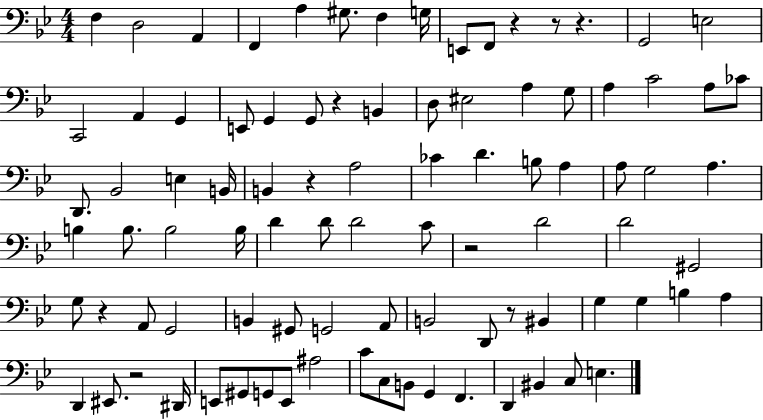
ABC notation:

X:1
T:
M:4/4
L:1/8
K:Bb clef=bass
F,2 D,4 A,,2 | F,,2 A,2 ^G,3/2 F,2 =G,/2 | =E,, F,, z2 z z3 | G,,4 =E,4 |
C,,4 A,,2 G,,2 | =E,, G,,2 G,, z2 =B,,2 | D, ^E,4 A,2 G, | A,2 C4 A, _C |
D,,3/2 B,,4 =E,2 =B,,/2 | =B,,2 z2 A,4 | _C2 D3 =B, A,2 | A, G,4 A,3 |
=B,2 =B,3/2 =B,4 =B,/2 | D2 D D4 C | z4 D4 | D4 ^G,,4 |
G, z2 A,, G,,4 | =B,,2 ^G,, =G,,4 A,, | =B,,4 D,, z ^B,,2 | G,2 G,2 =B,2 A,2 |
D,,2 ^E,,3/2 z4 ^D,,/2 | =E,, ^G,, =G,, =E,, ^A,4 | C C, =B,, G,,2 F,,3 | D,,2 ^B,,2 C, =E,3 |]